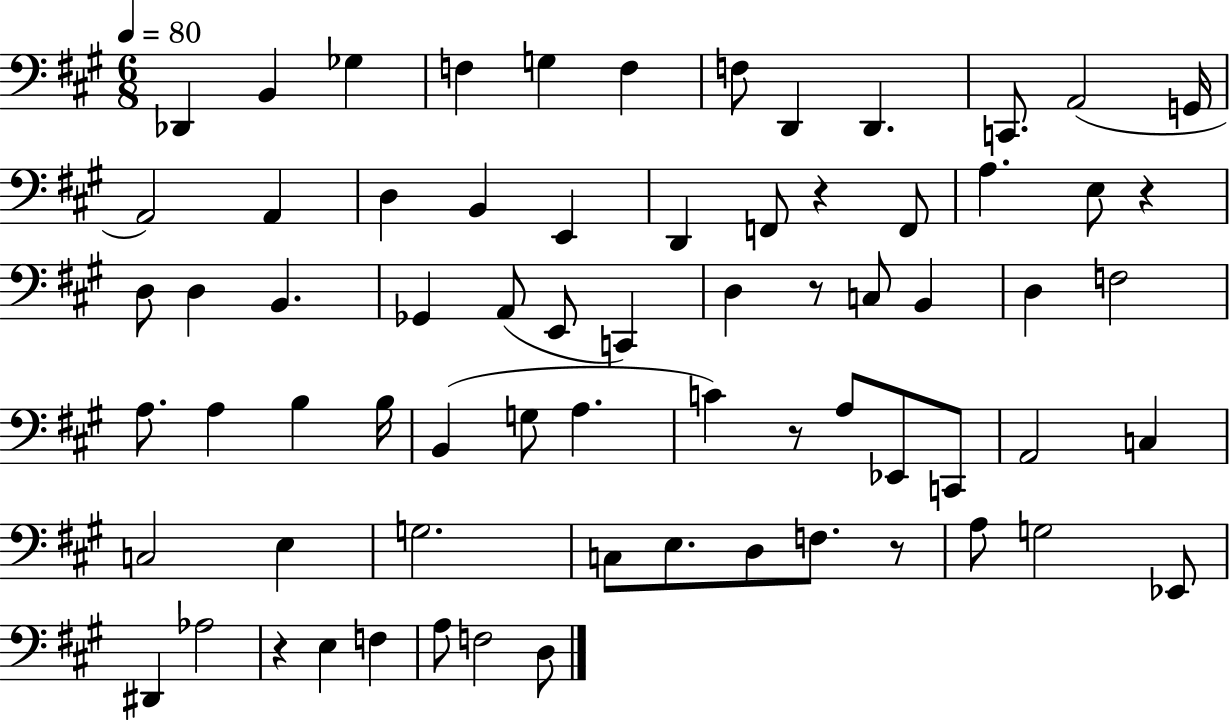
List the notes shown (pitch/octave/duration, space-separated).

Db2/q B2/q Gb3/q F3/q G3/q F3/q F3/e D2/q D2/q. C2/e. A2/h G2/s A2/h A2/q D3/q B2/q E2/q D2/q F2/e R/q F2/e A3/q. E3/e R/q D3/e D3/q B2/q. Gb2/q A2/e E2/e C2/q D3/q R/e C3/e B2/q D3/q F3/h A3/e. A3/q B3/q B3/s B2/q G3/e A3/q. C4/q R/e A3/e Eb2/e C2/e A2/h C3/q C3/h E3/q G3/h. C3/e E3/e. D3/e F3/e. R/e A3/e G3/h Eb2/e D#2/q Ab3/h R/q E3/q F3/q A3/e F3/h D3/e